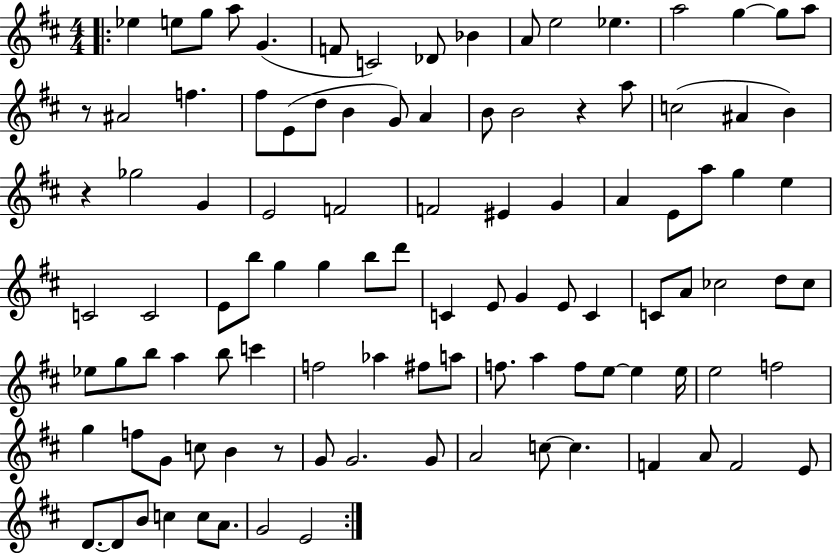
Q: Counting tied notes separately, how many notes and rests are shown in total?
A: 105